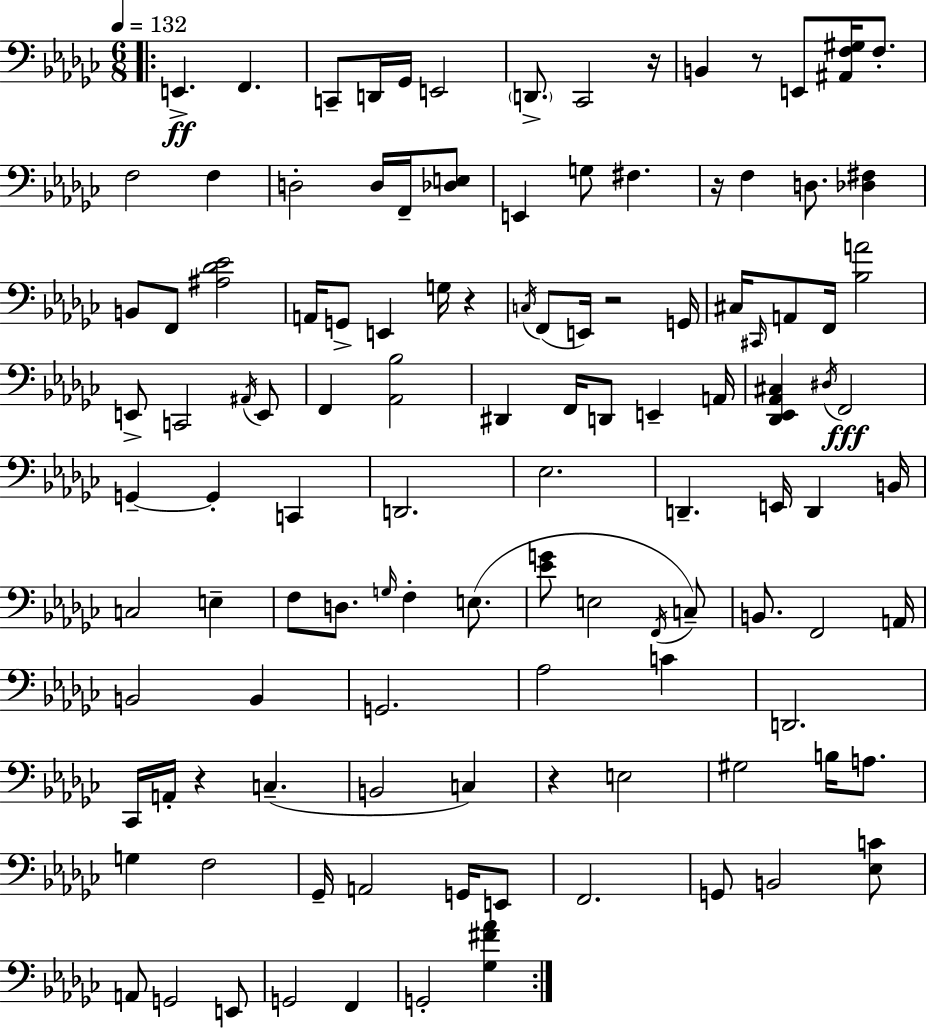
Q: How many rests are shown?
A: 7